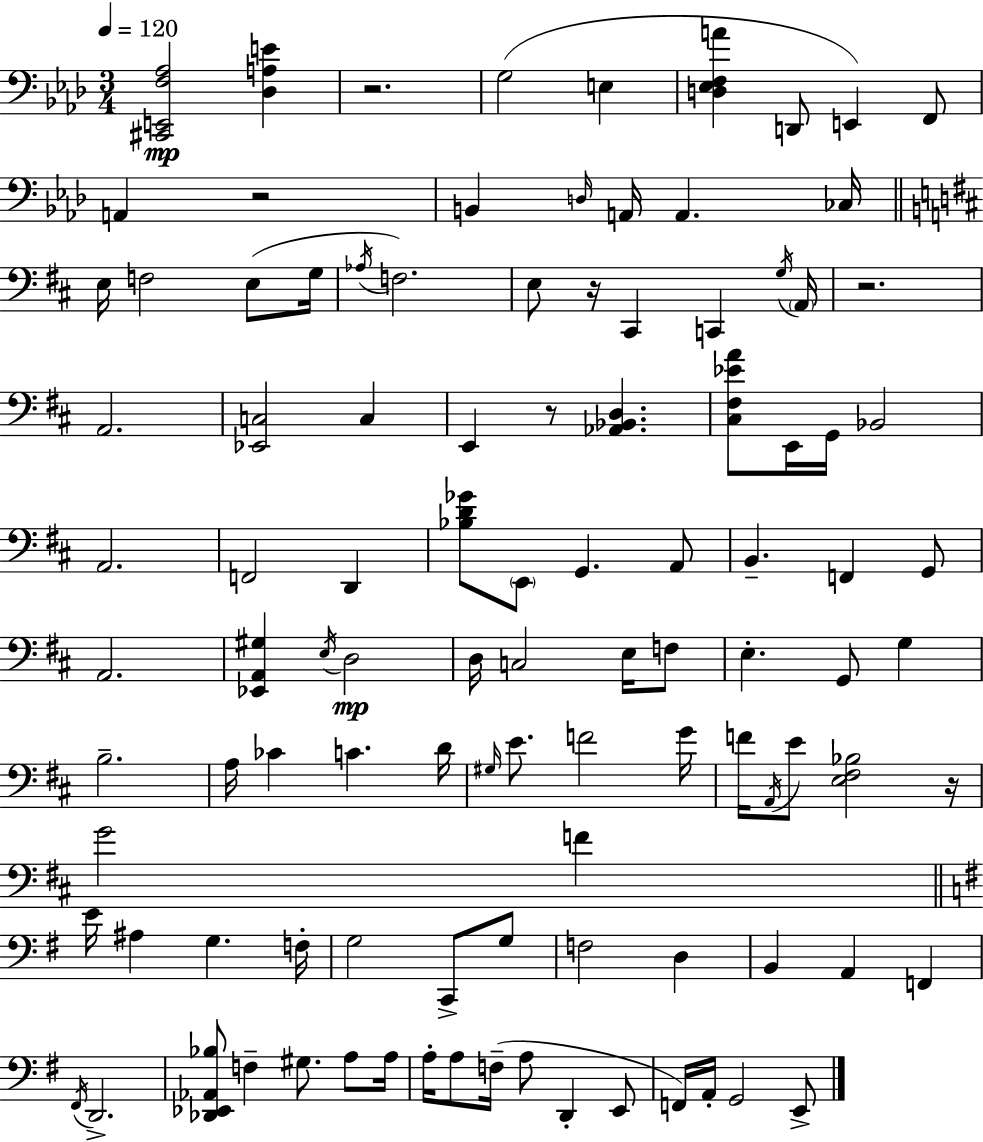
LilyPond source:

{
  \clef bass
  \numericTimeSignature
  \time 3/4
  \key f \minor
  \tempo 4 = 120
  <cis, e, f aes>2\mp <des a e'>4 | r2. | g2( e4 | <d ees f a'>4 d,8 e,4) f,8 | \break a,4 r2 | b,4 \grace { d16 } a,16 a,4. ces16 | \bar "||" \break \key d \major e16 f2 e8( g16 | \acciaccatura { aes16 } f2.) | e8 r16 cis,4 c,4 \acciaccatura { g16 } \parenthesize a,16 | r2. | \break a,2. | <ees, c>2 c4 | e,4 r8 <aes, bes, d>4. | <cis fis ees' a'>8 e,16 g,16 bes,2 | \break a,2. | f,2 d,4 | <bes d' ges'>8 \parenthesize e,8 g,4. a,8 | b,4.-- f,4 g,8 | \break a,2. | <ees, a, gis>4 \acciaccatura { e16 } d2\mp | d16 c2 e16 f8 | e4.-. g,8 g4 | \break b2.-- | a16 ces'4 c'4. d'16 | \grace { gis16 } e'8. f'2 g'16 | f'16 \acciaccatura { a,16 } e'8 <e fis bes>2 r16 | \break g'2 f'4 | \bar "||" \break \key e \minor e'16 ais4 g4. f16-. | g2 c,8-> g8 | f2 d4 | b,4 a,4 f,4 | \break \acciaccatura { fis,16 } d,2.-> | <des, ees, aes, bes>8 f4-- gis8. a8 a16 | a16-. a8 f16--( a8 d,4-. e,8 | f,16) a,16-. g,2 e,8-> | \break \bar "|."
}